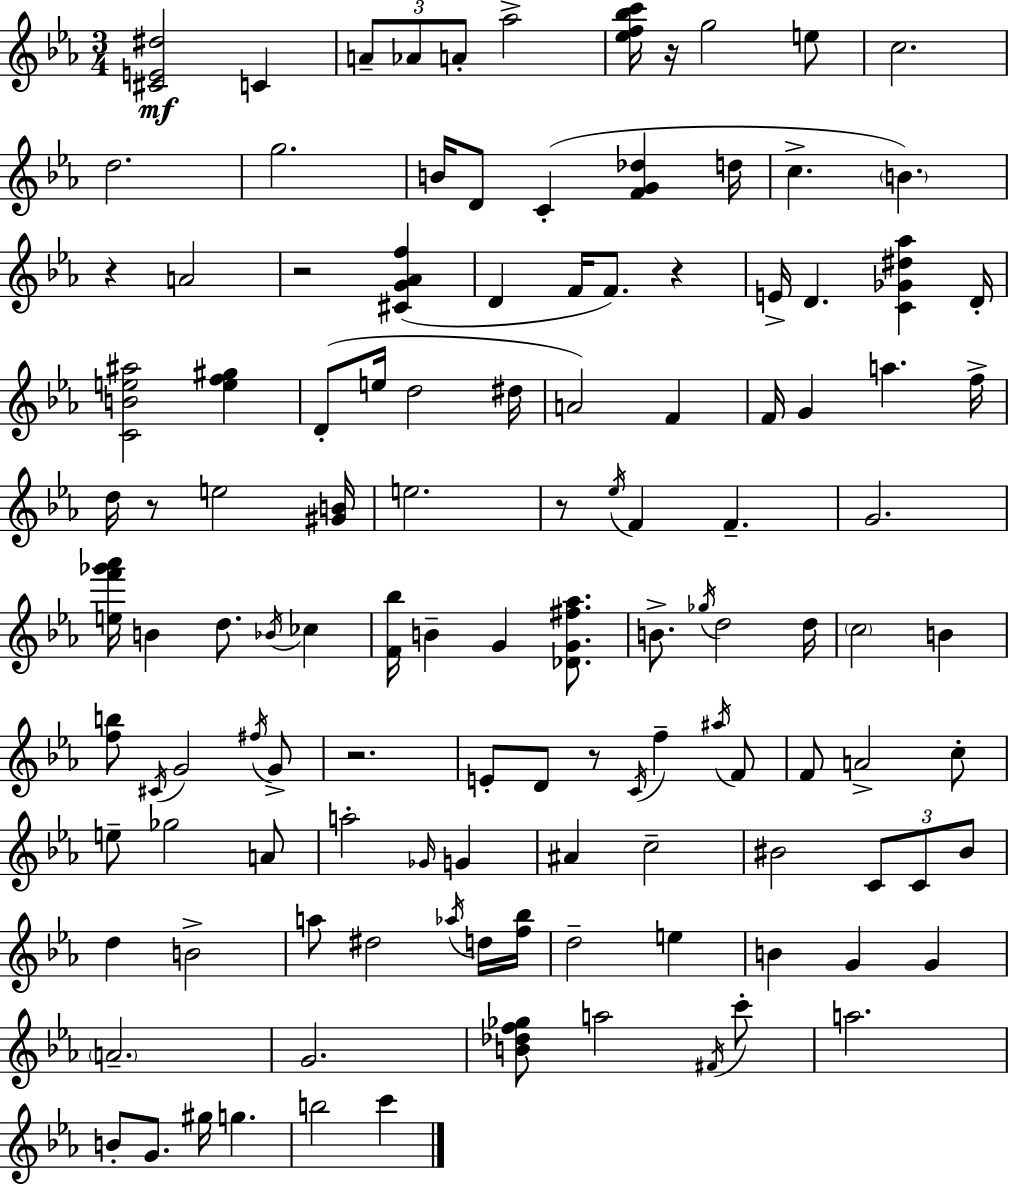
[C#4,E4,D#5]/h C4/q 3(A4/e Ab4/e A4/e) Ab5/h [Eb5,F5,Bb5,C6]/s R/s G5/h E5/e C5/h. D5/h. G5/h. B4/s D4/e C4/q [F4,G4,Db5]/q D5/s C5/q. B4/q. R/q A4/h R/h [C#4,G4,Ab4,F5]/q D4/q F4/s F4/e. R/q E4/s D4/q. [C4,Gb4,D#5,Ab5]/q D4/s [C4,B4,E5,A#5]/h [E5,F5,G#5]/q D4/e E5/s D5/h D#5/s A4/h F4/q F4/s G4/q A5/q. F5/s D5/s R/e E5/h [G#4,B4]/s E5/h. R/e {Eb5/s} F4/q F4/q. G4/h. [E5,F6,Gb6,Ab6]/s B4/q D5/e. {Bb4/s} Cb5/q [F4,Bb5]/s B4/q G4/q [Db4,G4,F#5,Ab5]/e. B4/e. {Gb5/s} D5/h D5/s C5/h B4/q [F5,B5]/e {C#4/s} G4/h {F#5/s} G4/e R/h. E4/e D4/e R/e {C4/s} F5/q {A#5/s} F4/e F4/e A4/h C5/e E5/e Gb5/h A4/e A5/h {Gb4/s} G4/q A#4/q C5/h B#4/h 3(C4/e C4/e B#4/e) D5/q B4/h A5/e D#5/h {Ab5/s} D5/s [F5,Bb5]/s D5/h E5/q B4/q G4/q G4/q A4/h. G4/h. [B4,Db5,F5,Gb5]/e A5/h {F#4/s} C6/e A5/h. B4/e G4/e. G#5/s G5/q. B5/h C6/q